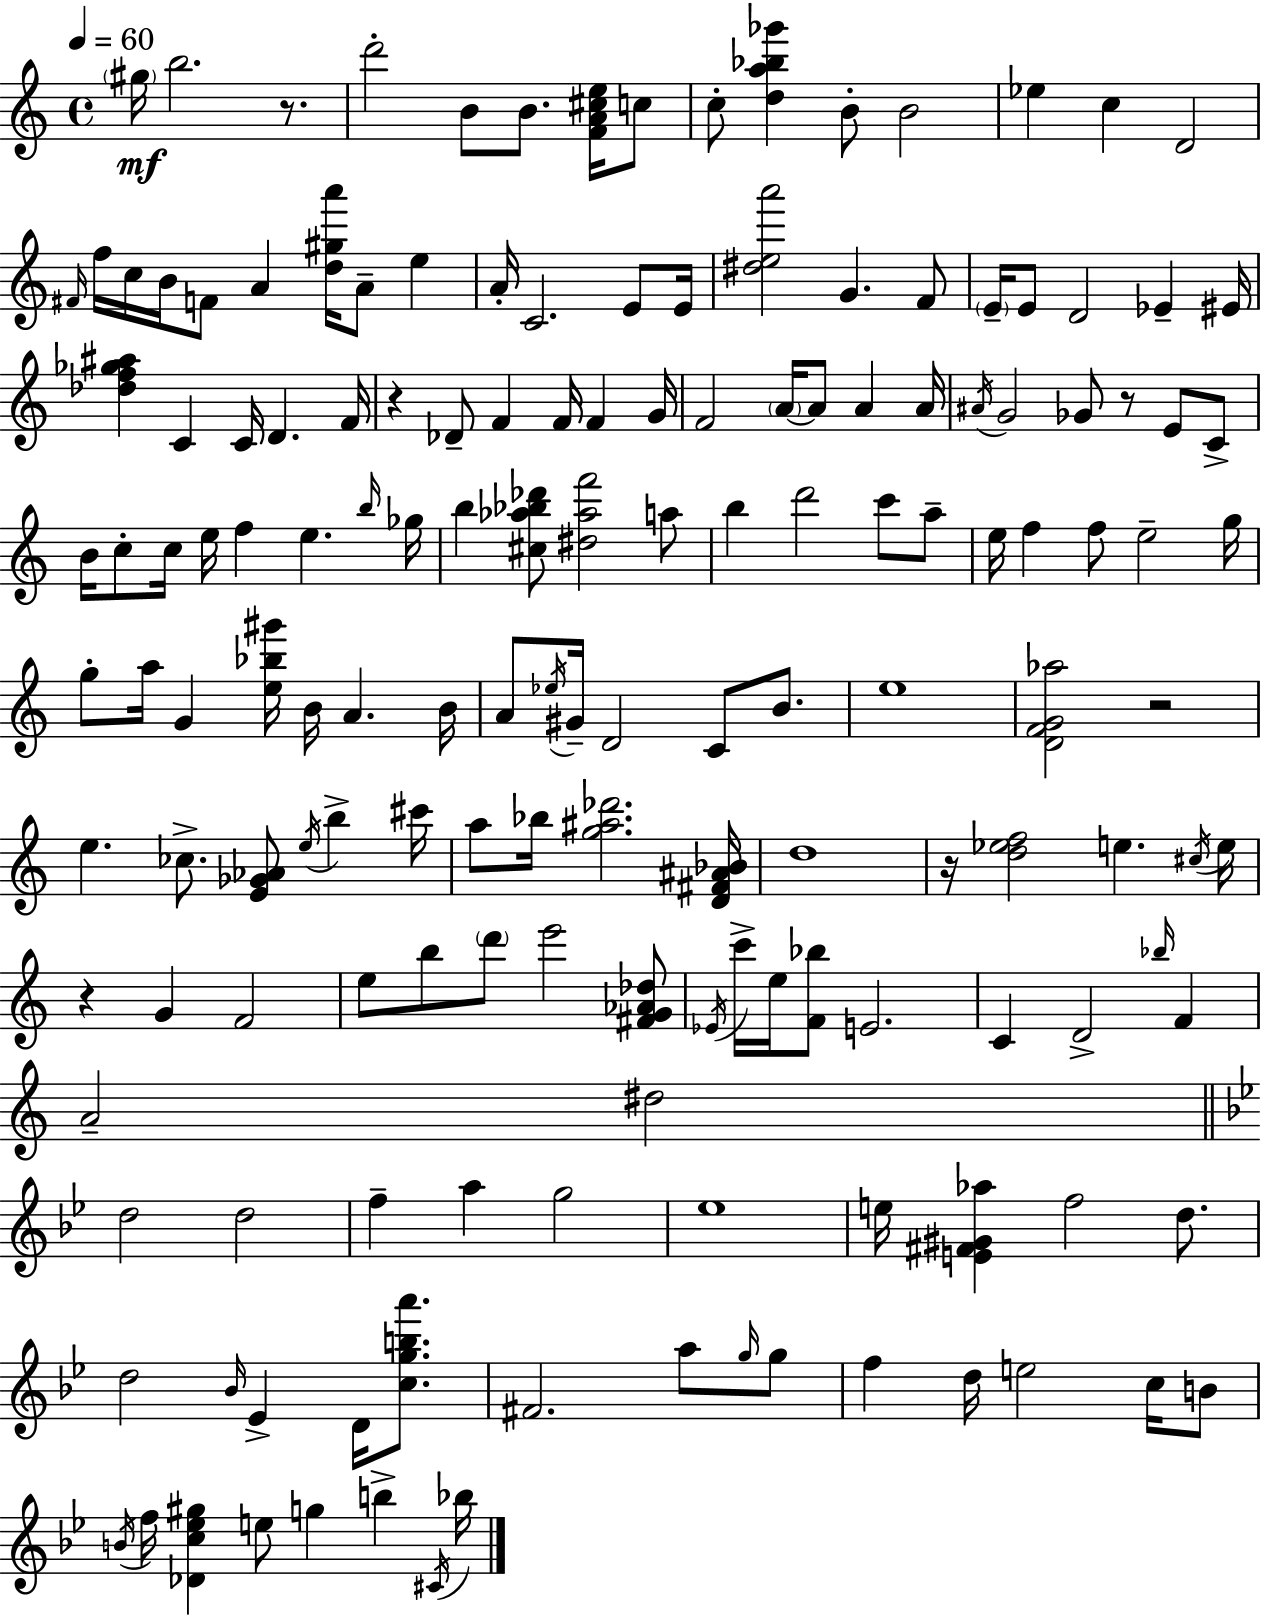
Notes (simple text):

G#5/s B5/h. R/e. D6/h B4/e B4/e. [F4,A4,C#5,E5]/s C5/e C5/e [D5,A5,Bb5,Gb6]/q B4/e B4/h Eb5/q C5/q D4/h {F#4/s} F5/s C5/s B4/s F4/e A4/q [D5,G#5,A6]/s A4/e E5/q A4/s C4/h. E4/e E4/s [D#5,E5,A6]/h G4/q. F4/e E4/s E4/e D4/h Eb4/q E#4/s [Db5,F5,Gb5,A#5]/q C4/q C4/s D4/q. F4/s R/q Db4/e F4/q F4/s F4/q G4/s F4/h A4/s A4/e A4/q A4/s {A#4/s} G4/h Gb4/e R/e E4/e C4/e B4/s C5/e C5/s E5/s F5/q E5/q. {B5/s} Gb5/s B5/q [C#5,Ab5,Bb5,Db6]/e [D#5,Ab5,F6]/h A5/e B5/q D6/h C6/e A5/e E5/s F5/q F5/e E5/h G5/s G5/e A5/s G4/q [E5,Bb5,G#6]/s B4/s A4/q. B4/s A4/e {Eb5/s} G#4/s D4/h C4/e B4/e. E5/w [D4,F4,G4,Ab5]/h R/h E5/q. Cb5/e. [E4,Gb4,Ab4]/e {E5/s} B5/q C#6/s A5/e Bb5/s [G5,A#5,Db6]/h. [D4,F#4,A#4,Bb4]/s D5/w R/s [D5,Eb5,F5]/h E5/q. {C#5/s} E5/s R/q G4/q F4/h E5/e B5/e D6/e E6/h [F#4,G4,Ab4,Db5]/e {Eb4/s} C6/s E5/s [F4,Bb5]/e E4/h. C4/q D4/h {Bb5/s} F4/q A4/h D#5/h D5/h D5/h F5/q A5/q G5/h Eb5/w E5/s [E4,F#4,G#4,Ab5]/q F5/h D5/e. D5/h {Bb4/s} Eb4/q D4/s [C5,G5,B5,A6]/e. F#4/h. A5/e {G5/s} G5/e F5/q D5/s E5/h C5/s B4/e {B4/s} F5/s [Db4,C5,Eb5,G#5]/q E5/e G5/q B5/q {C#4/s} Bb5/s